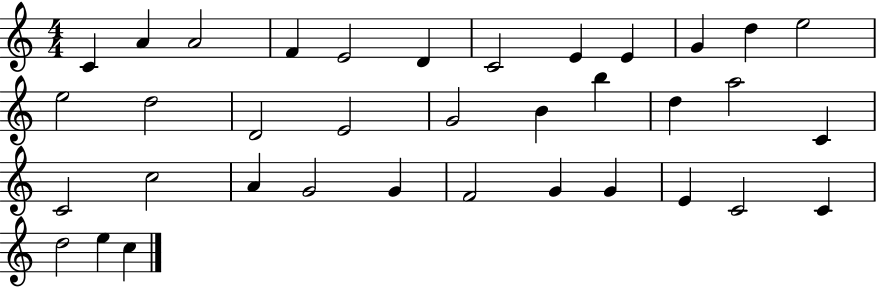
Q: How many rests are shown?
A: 0